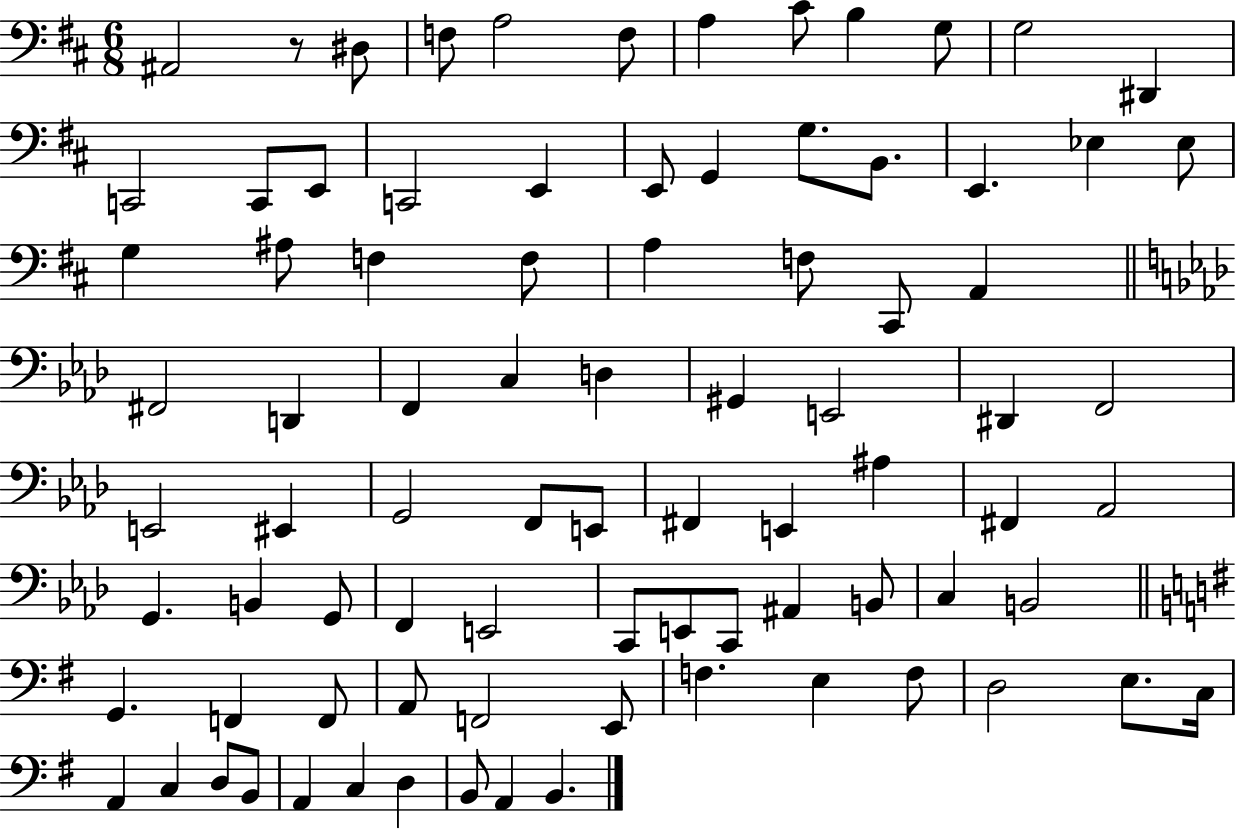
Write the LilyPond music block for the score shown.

{
  \clef bass
  \numericTimeSignature
  \time 6/8
  \key d \major
  ais,2 r8 dis8 | f8 a2 f8 | a4 cis'8 b4 g8 | g2 dis,4 | \break c,2 c,8 e,8 | c,2 e,4 | e,8 g,4 g8. b,8. | e,4. ees4 ees8 | \break g4 ais8 f4 f8 | a4 f8 cis,8 a,4 | \bar "||" \break \key f \minor fis,2 d,4 | f,4 c4 d4 | gis,4 e,2 | dis,4 f,2 | \break e,2 eis,4 | g,2 f,8 e,8 | fis,4 e,4 ais4 | fis,4 aes,2 | \break g,4. b,4 g,8 | f,4 e,2 | c,8 e,8 c,8 ais,4 b,8 | c4 b,2 | \break \bar "||" \break \key e \minor g,4. f,4 f,8 | a,8 f,2 e,8 | f4. e4 f8 | d2 e8. c16 | \break a,4 c4 d8 b,8 | a,4 c4 d4 | b,8 a,4 b,4. | \bar "|."
}